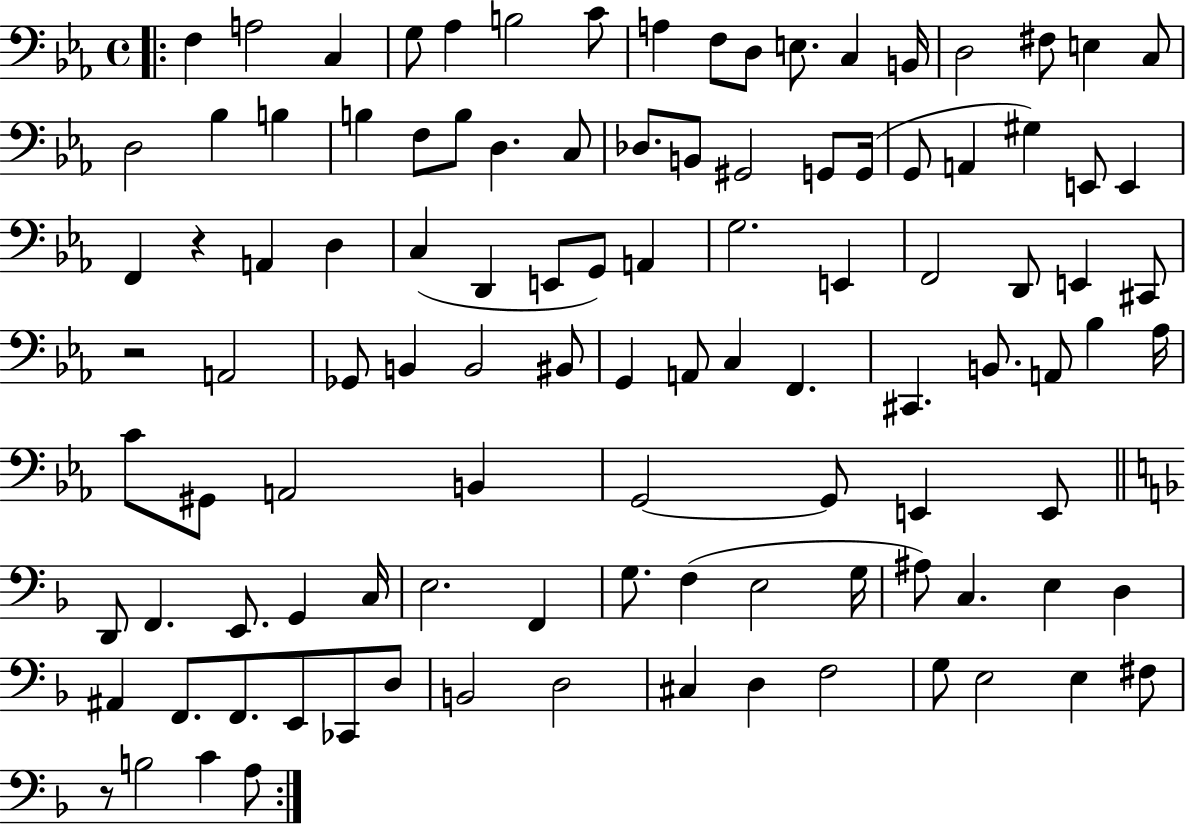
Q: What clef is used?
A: bass